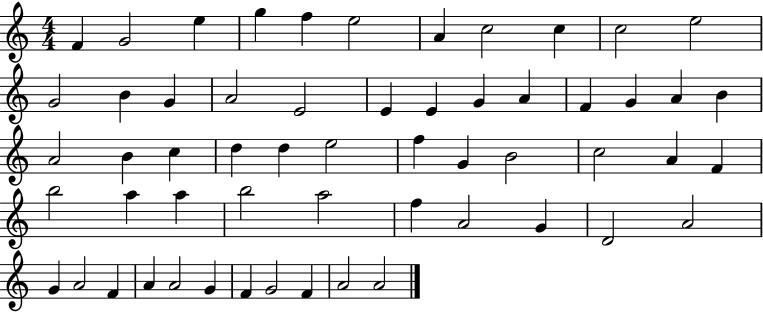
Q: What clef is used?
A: treble